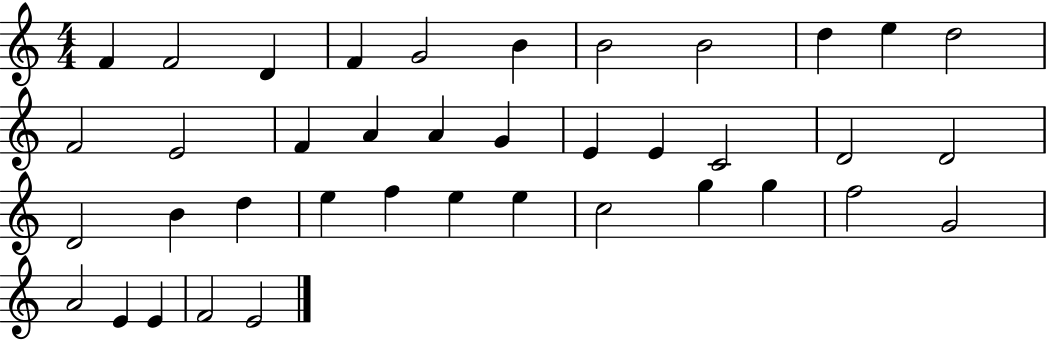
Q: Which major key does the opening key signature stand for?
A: C major